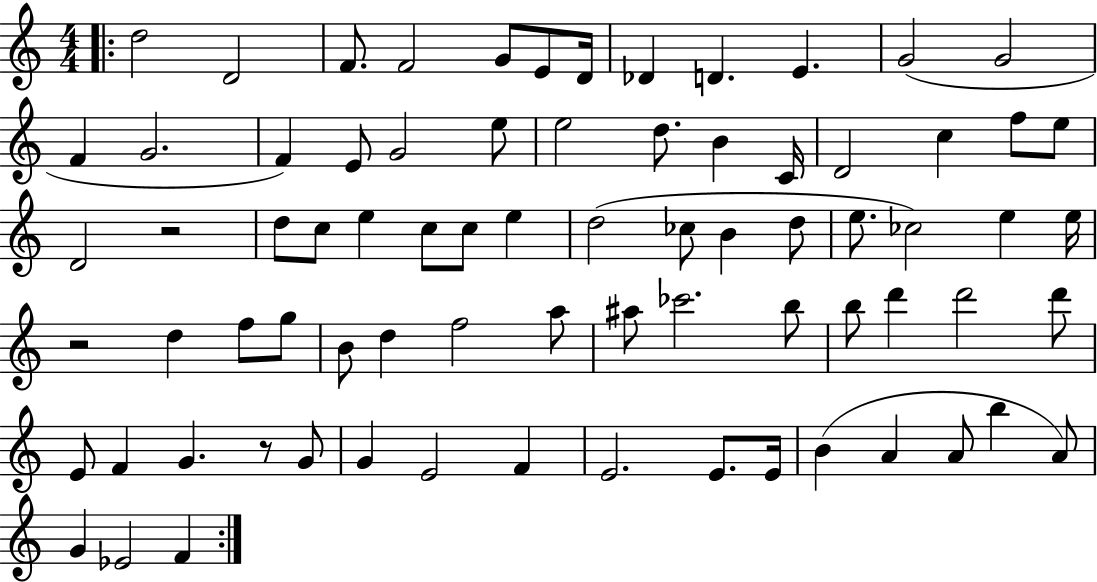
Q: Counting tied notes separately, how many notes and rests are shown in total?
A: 76